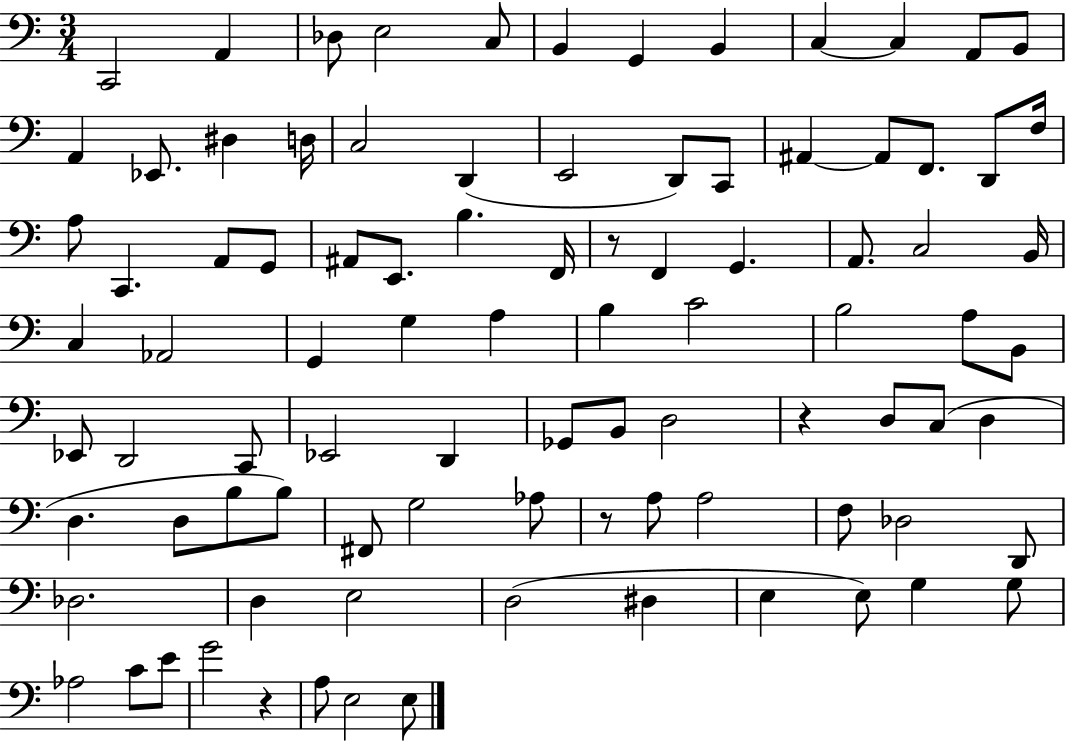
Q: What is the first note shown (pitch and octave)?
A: C2